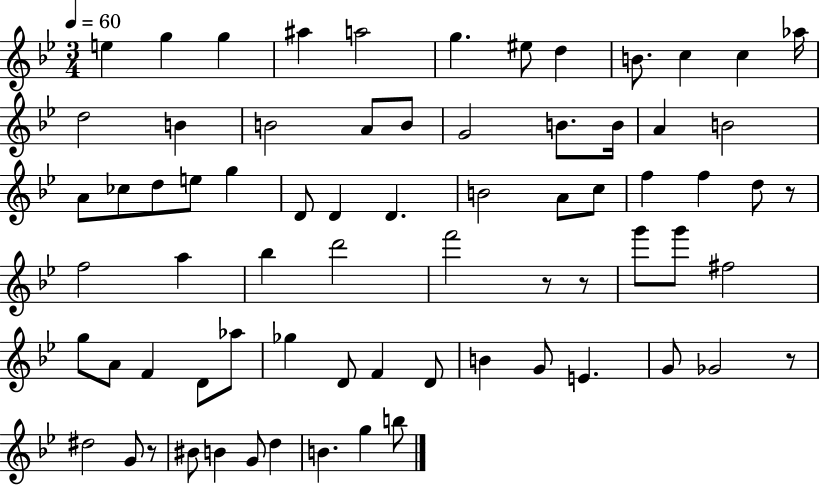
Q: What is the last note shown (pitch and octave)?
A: B5